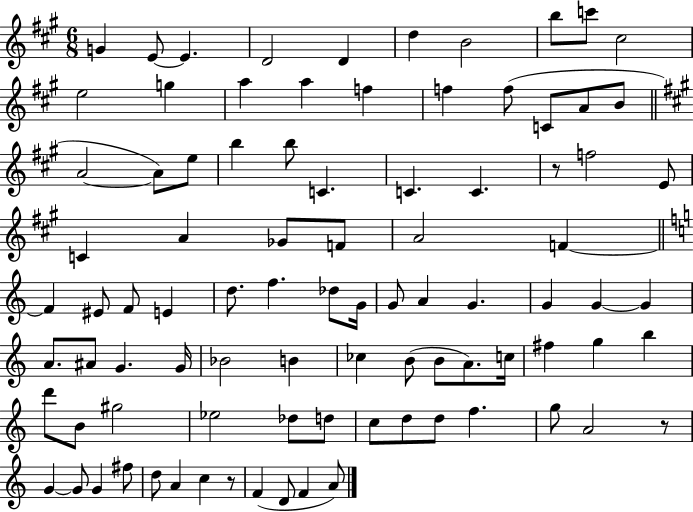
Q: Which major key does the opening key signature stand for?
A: A major